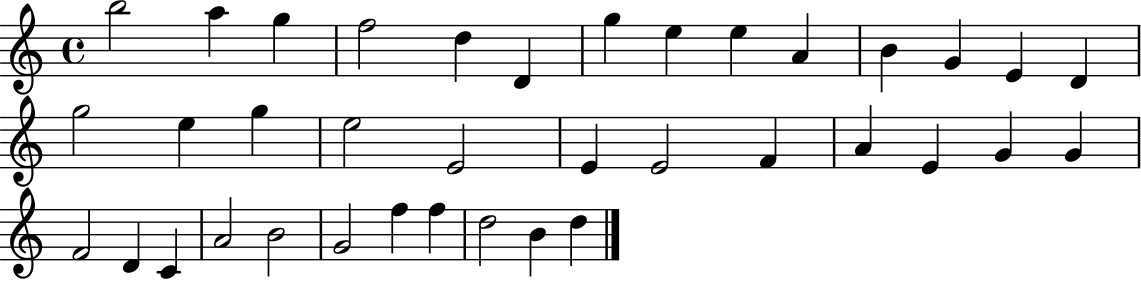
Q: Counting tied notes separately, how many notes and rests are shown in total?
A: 37